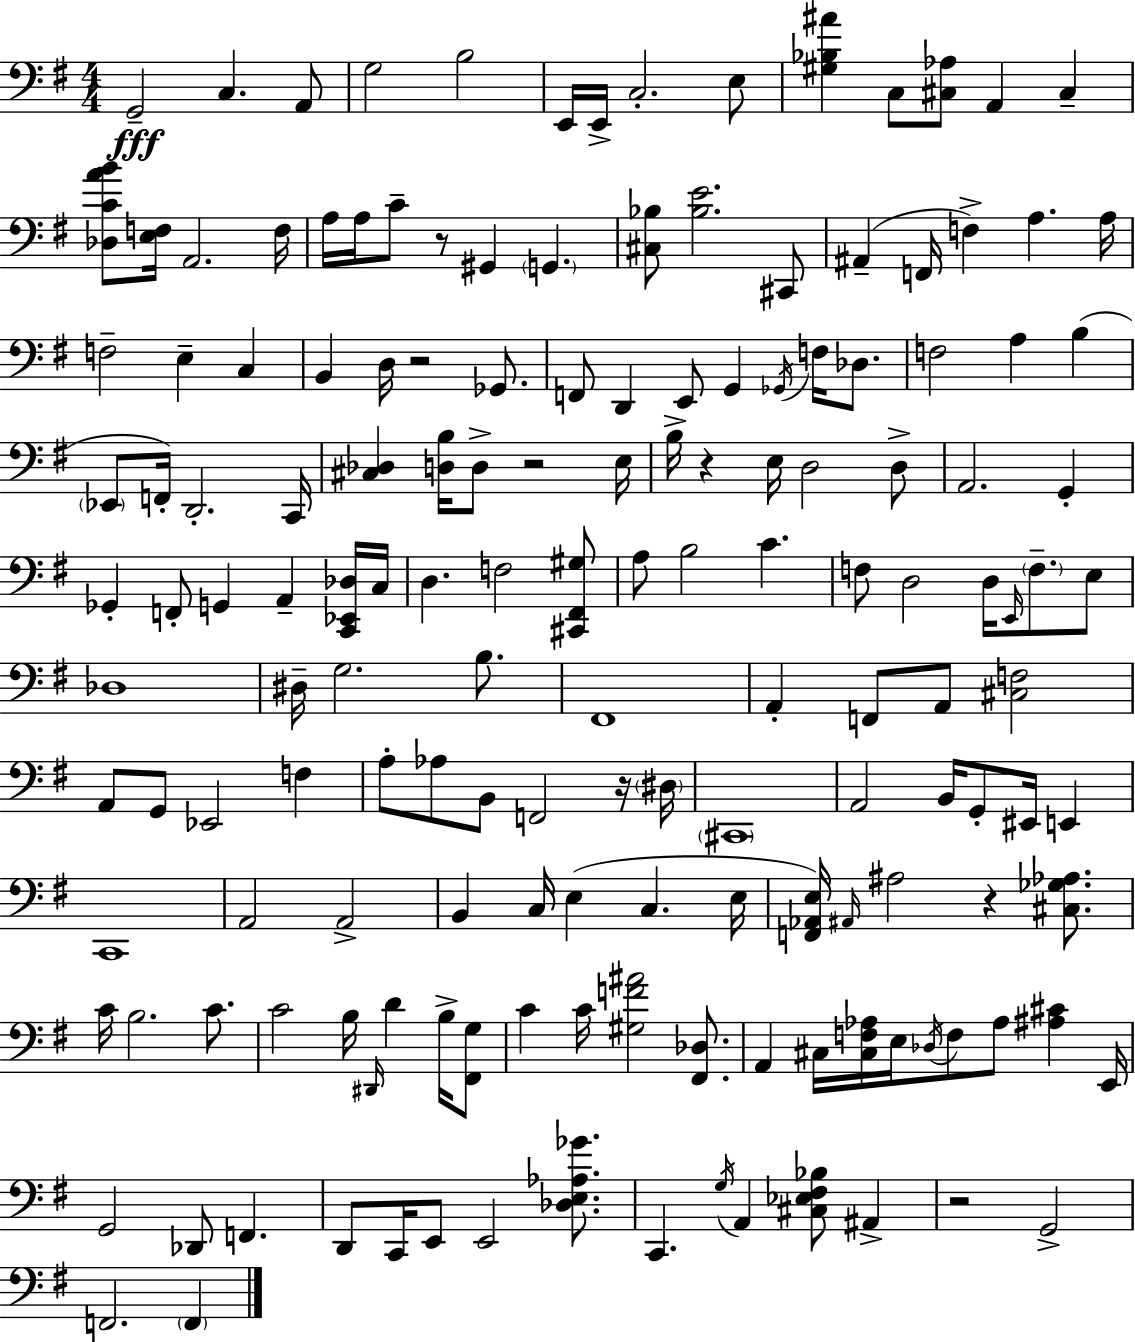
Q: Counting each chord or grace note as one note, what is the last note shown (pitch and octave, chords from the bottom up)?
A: F2